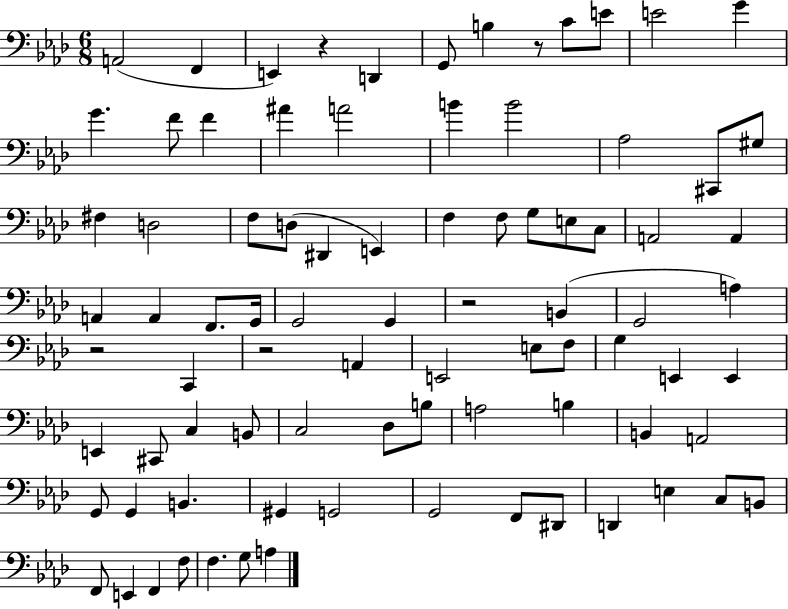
{
  \clef bass
  \numericTimeSignature
  \time 6/8
  \key aes \major
  a,2( f,4 | e,4) r4 d,4 | g,8 b4 r8 c'8 e'8 | e'2 g'4 | \break g'4. f'8 f'4 | ais'4 a'2 | b'4 b'2 | aes2 cis,8 gis8 | \break fis4 d2 | f8 d8( dis,4 e,4) | f4 f8 g8 e8 c8 | a,2 a,4 | \break a,4 a,4 f,8. g,16 | g,2 g,4 | r2 b,4( | g,2 a4) | \break r2 c,4 | r2 a,4 | e,2 e8 f8 | g4 e,4 e,4 | \break e,4 cis,8 c4 b,8 | c2 des8 b8 | a2 b4 | b,4 a,2 | \break g,8 g,4 b,4. | gis,4 g,2 | g,2 f,8 dis,8 | d,4 e4 c8 b,8 | \break f,8 e,4 f,4 f8 | f4. g8 a4 | \bar "|."
}